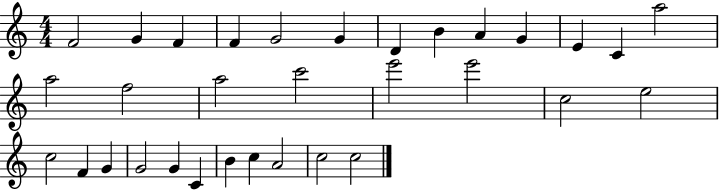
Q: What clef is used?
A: treble